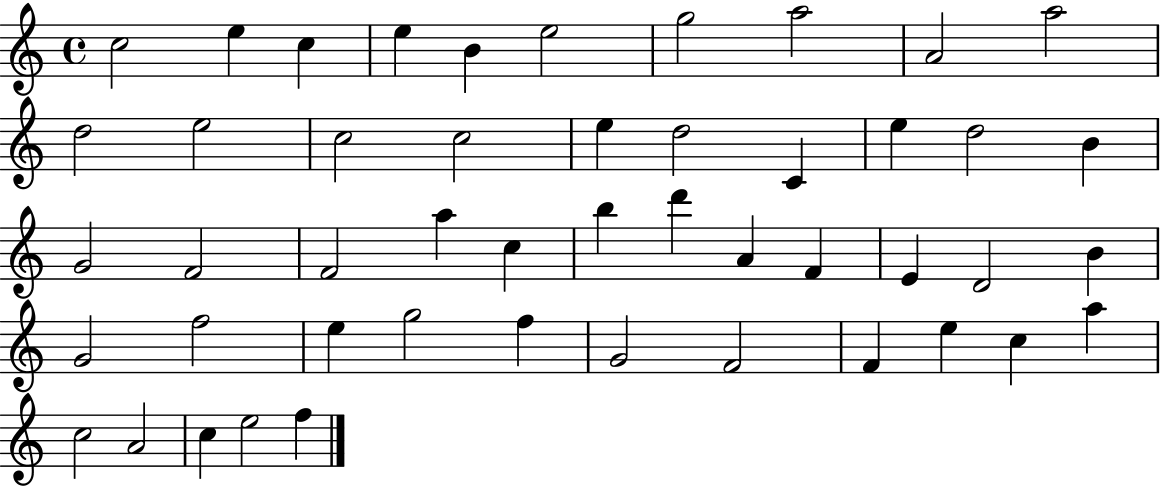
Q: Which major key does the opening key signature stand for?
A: C major